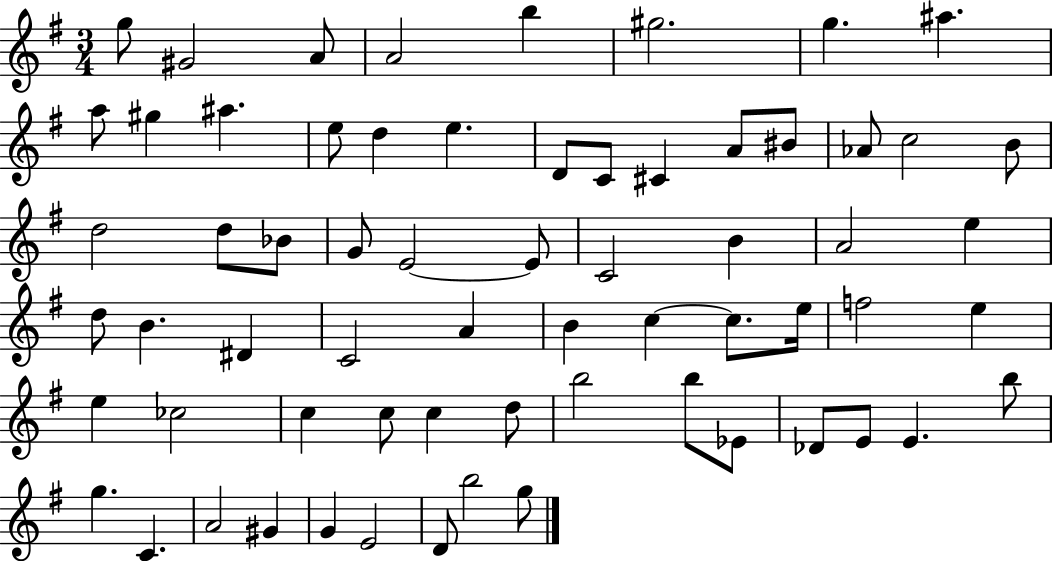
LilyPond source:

{
  \clef treble
  \numericTimeSignature
  \time 3/4
  \key g \major
  g''8 gis'2 a'8 | a'2 b''4 | gis''2. | g''4. ais''4. | \break a''8 gis''4 ais''4. | e''8 d''4 e''4. | d'8 c'8 cis'4 a'8 bis'8 | aes'8 c''2 b'8 | \break d''2 d''8 bes'8 | g'8 e'2~ e'8 | c'2 b'4 | a'2 e''4 | \break d''8 b'4. dis'4 | c'2 a'4 | b'4 c''4~ c''8. e''16 | f''2 e''4 | \break e''4 ces''2 | c''4 c''8 c''4 d''8 | b''2 b''8 ees'8 | des'8 e'8 e'4. b''8 | \break g''4. c'4. | a'2 gis'4 | g'4 e'2 | d'8 b''2 g''8 | \break \bar "|."
}